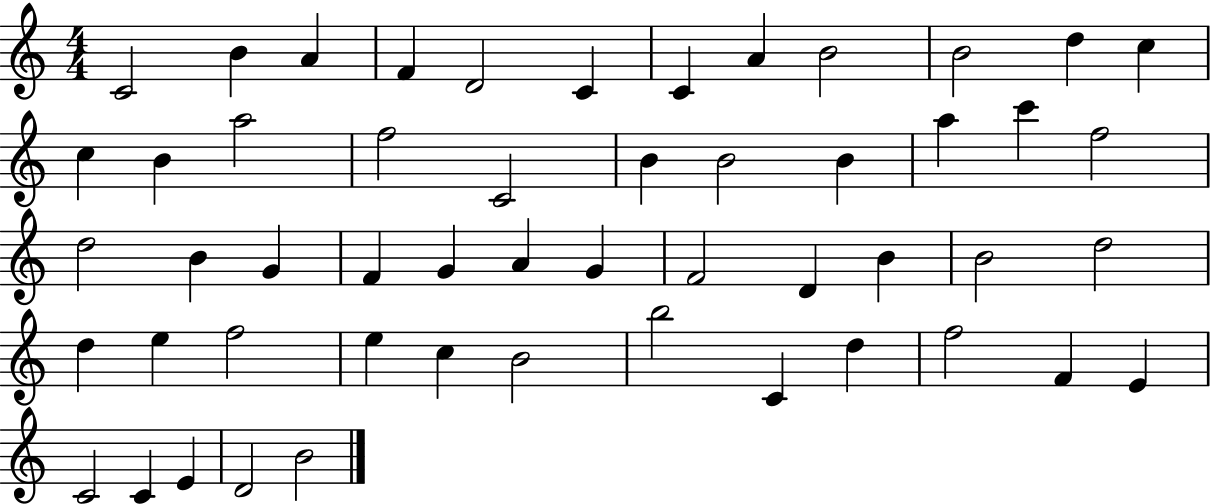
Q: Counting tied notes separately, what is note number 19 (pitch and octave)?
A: B4